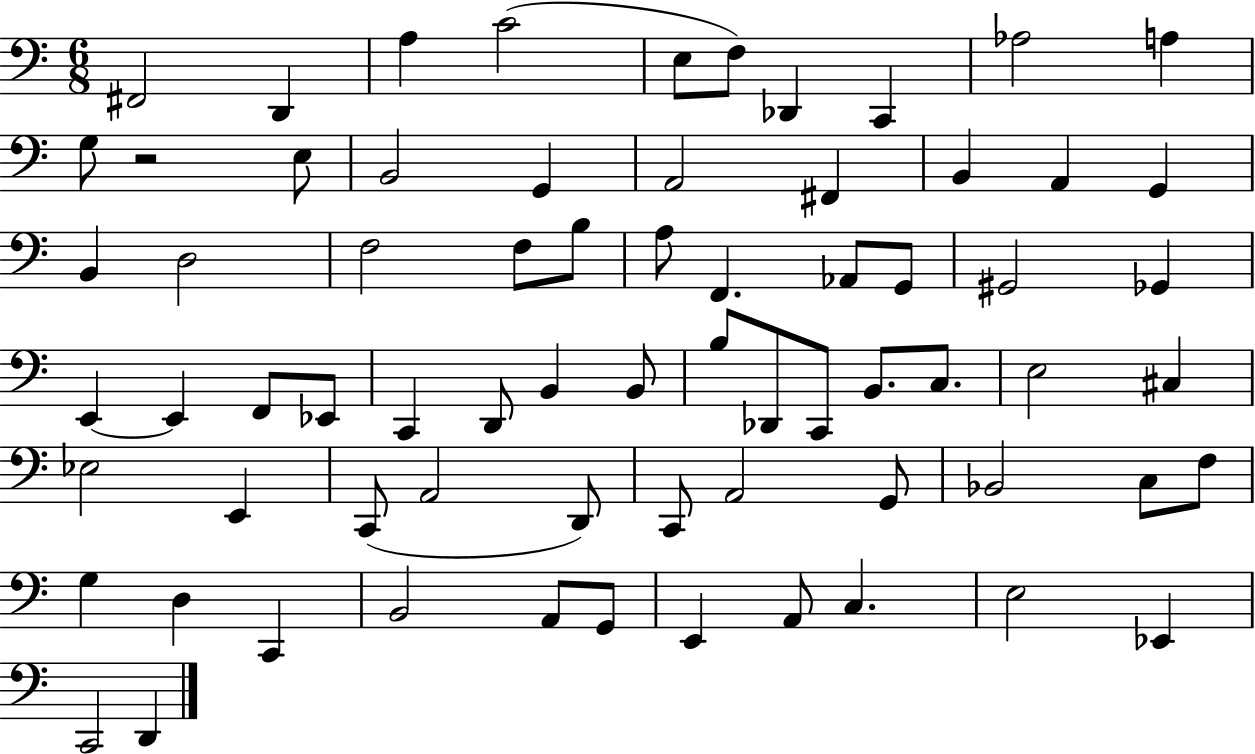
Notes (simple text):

F#2/h D2/q A3/q C4/h E3/e F3/e Db2/q C2/q Ab3/h A3/q G3/e R/h E3/e B2/h G2/q A2/h F#2/q B2/q A2/q G2/q B2/q D3/h F3/h F3/e B3/e A3/e F2/q. Ab2/e G2/e G#2/h Gb2/q E2/q E2/q F2/e Eb2/e C2/q D2/e B2/q B2/e B3/e Db2/e C2/e B2/e. C3/e. E3/h C#3/q Eb3/h E2/q C2/e A2/h D2/e C2/e A2/h G2/e Bb2/h C3/e F3/e G3/q D3/q C2/q B2/h A2/e G2/e E2/q A2/e C3/q. E3/h Eb2/q C2/h D2/q